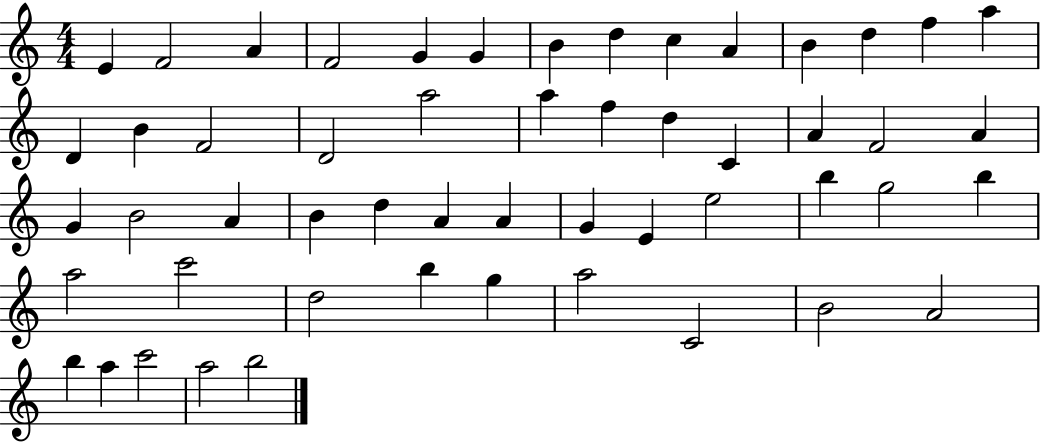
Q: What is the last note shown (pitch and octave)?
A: B5